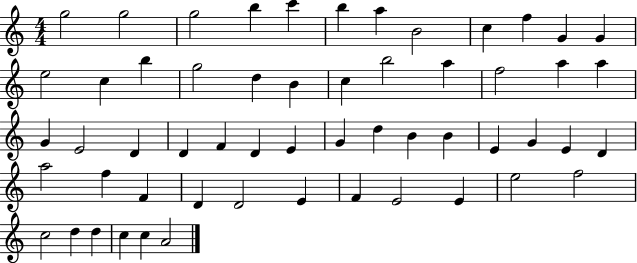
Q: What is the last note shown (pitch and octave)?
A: A4